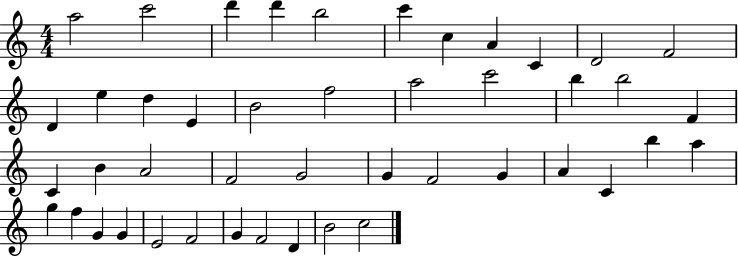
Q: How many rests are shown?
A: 0